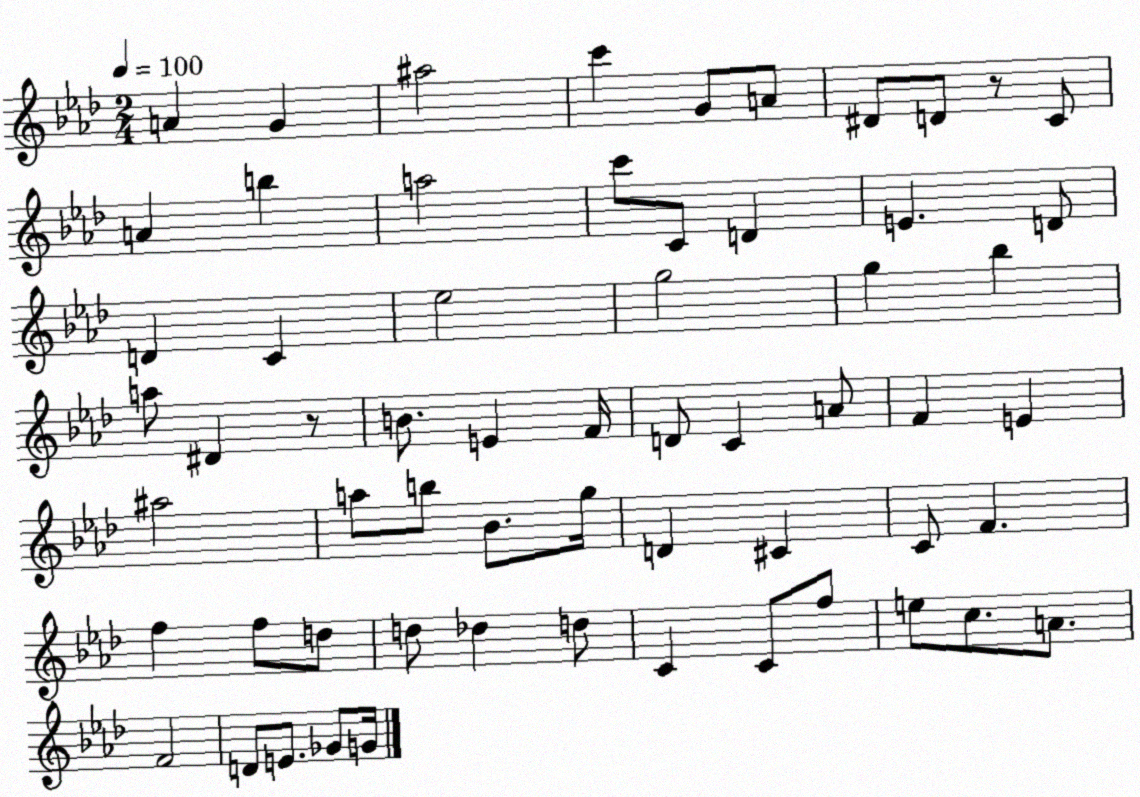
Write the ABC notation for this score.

X:1
T:
M:2/4
L:1/8
Q:1/4=100
K:Ab
=A2 G2 | ^a4 | c'2 G =A | ^D =D z C |
=A2 =b2 | =a4 | c' C =D2 | =E3 =D |
=D2 C2 | e4 | g4 | g2 b2 |
=a ^D2 z | =B3/2 =E2 F/2 | =D C2 =A | F2 =E2 |
^a4 | =a =b _B3/2 g/2 | =D2 ^C2 | C F3 |
f2 f =d | =d _d2 =d | C2 C f | =e c3/2 =A3/2 |
F4 | =D =E3/2 _G =G/2 |]